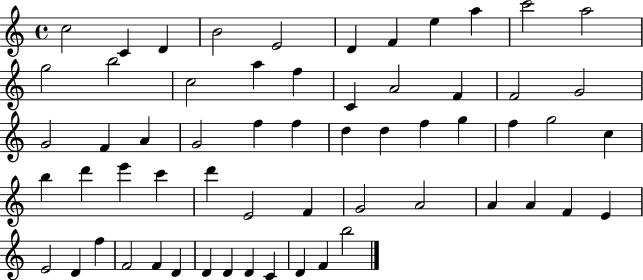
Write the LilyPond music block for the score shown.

{
  \clef treble
  \time 4/4
  \defaultTimeSignature
  \key c \major
  c''2 c'4 d'4 | b'2 e'2 | d'4 f'4 e''4 a''4 | c'''2 a''2 | \break g''2 b''2 | c''2 a''4 f''4 | c'4 a'2 f'4 | f'2 g'2 | \break g'2 f'4 a'4 | g'2 f''4 f''4 | d''4 d''4 f''4 g''4 | f''4 g''2 c''4 | \break b''4 d'''4 e'''4 c'''4 | d'''4 e'2 f'4 | g'2 a'2 | a'4 a'4 f'4 e'4 | \break e'2 d'4 f''4 | f'2 f'4 d'4 | d'4 d'4 d'4 c'4 | d'4 f'4 b''2 | \break \bar "|."
}